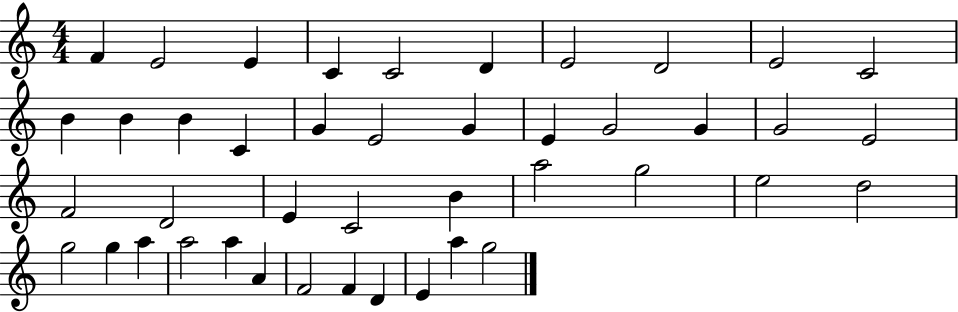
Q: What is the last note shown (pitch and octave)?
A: G5